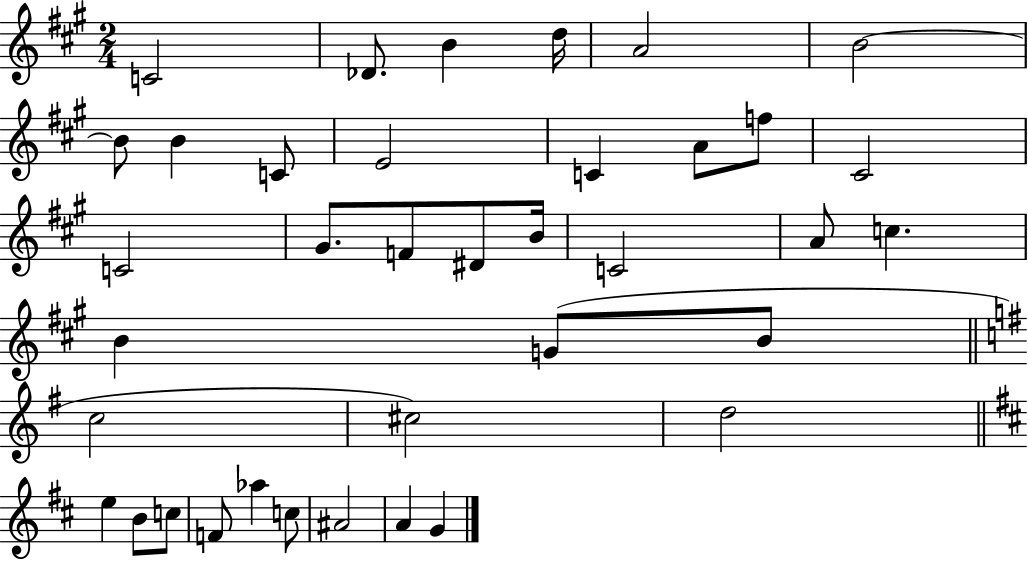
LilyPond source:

{
  \clef treble
  \numericTimeSignature
  \time 2/4
  \key a \major
  c'2 | des'8. b'4 d''16 | a'2 | b'2~ | \break b'8 b'4 c'8 | e'2 | c'4 a'8 f''8 | cis'2 | \break c'2 | gis'8. f'8 dis'8 b'16 | c'2 | a'8 c''4. | \break b'4 g'8( b'8 | \bar "||" \break \key g \major c''2 | cis''2) | d''2 | \bar "||" \break \key d \major e''4 b'8 c''8 | f'8 aes''4 c''8 | ais'2 | a'4 g'4 | \break \bar "|."
}